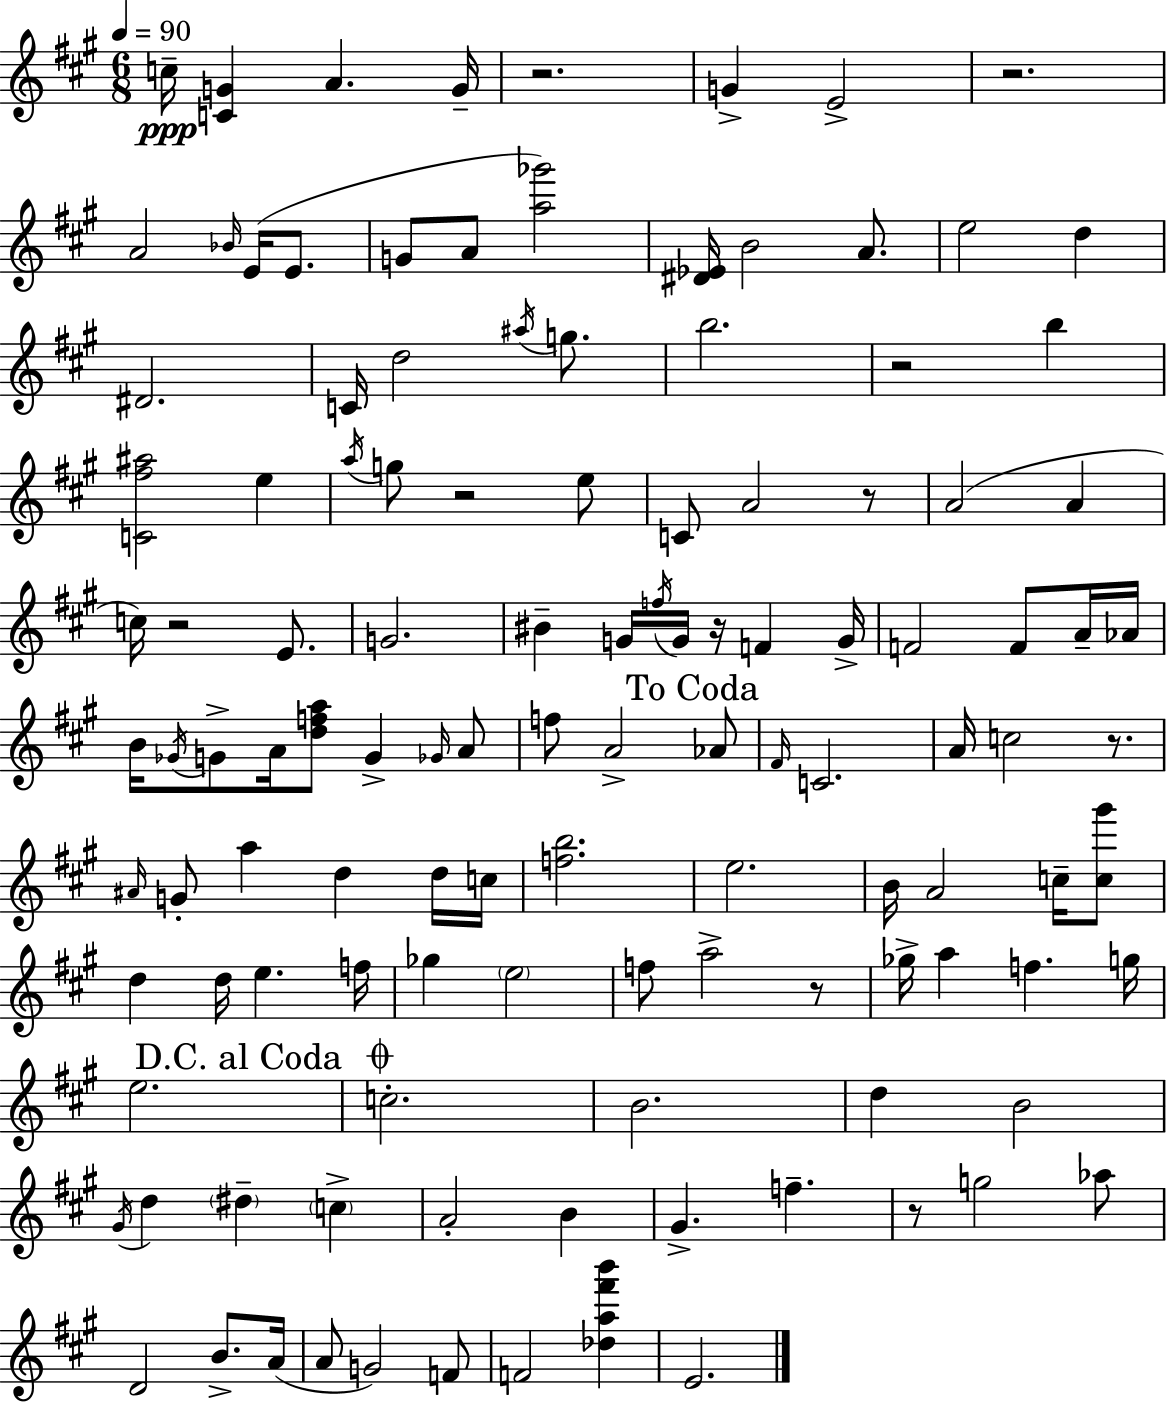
X:1
T:
M:6/8
L:1/8
Q:1/4=90
K:A
!ppp!!tenuto!=c/2 [=C=G]2 A3 !tenuto!=G/2 | z6 | !accent!=G2 !accent!E4 | z6 |
A4 {_B/2} (E/2 E3/2 | =G A [a_g']4) | [^D_E]/2 B4 A3/2 | e4 d2 |
^D6 | =C/2 d4 {/^a/2} =g3/2 | b6 | z4 b2 |
[=Cf^a]4 e2 | {/a/2} =g z4 e | =C A4 z | (A4 A2 |
=c/2) z4 E3/2 | =G6 | !tenuto!^B2 =G/2 {/=f/2} =G/2 z/2 =F2 !accent!=G/2 | =F4 =F !tenuto!A/2 _A/2 |
B/2 {/_G/2} !accent!=G A/2 [d=fa] !accent!=G2 {_G/2} A | =f !accent!A4 _A "^To Coda"| {F/2} =C6 | A/2 =c4 z3/2 |
{^A/2} .=G =a2 d2 d/2 =c/2 | [=fb]6 | e6 | B/2 A4 !tenuto!=c/2 [=cg'] |
d2 d/2 e3 =f/2 | _g2 e4 | =f !accent!a4 z | !accent!_g/2 a2 =f3 =g/2 |
e6 "^D.C. al Coda"| !coda!.=c6 | B6 | d2 B4 |
{/G/2} d2 !tenuto!^d2 !accent!=c2 | .A4 B2 | !accent!G3 !tenuto!=f3 | z =g4 _a |
D4 !accent!B3/2 (A/2 | A =G4) =F | =F4 [_da^f'b']2 | E6 |]